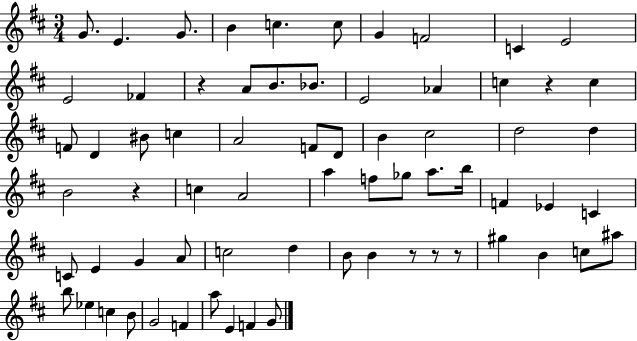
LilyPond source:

{
  \clef treble
  \numericTimeSignature
  \time 3/4
  \key d \major
  g'8. e'4. g'8. | b'4 c''4. c''8 | g'4 f'2 | c'4 e'2 | \break e'2 fes'4 | r4 a'8 b'8. bes'8. | e'2 aes'4 | c''4 r4 c''4 | \break f'8 d'4 bis'8 c''4 | a'2 f'8 d'8 | b'4 cis''2 | d''2 d''4 | \break b'2 r4 | c''4 a'2 | a''4 f''8 ges''8 a''8. b''16 | f'4 ees'4 c'4 | \break c'8 e'4 g'4 a'8 | c''2 d''4 | b'8 b'4 r8 r8 r8 | gis''4 b'4 c''8 ais''8 | \break b''8 ees''4 c''4 b'8 | g'2 f'4 | a''8 e'4 f'4 g'8 | \bar "|."
}